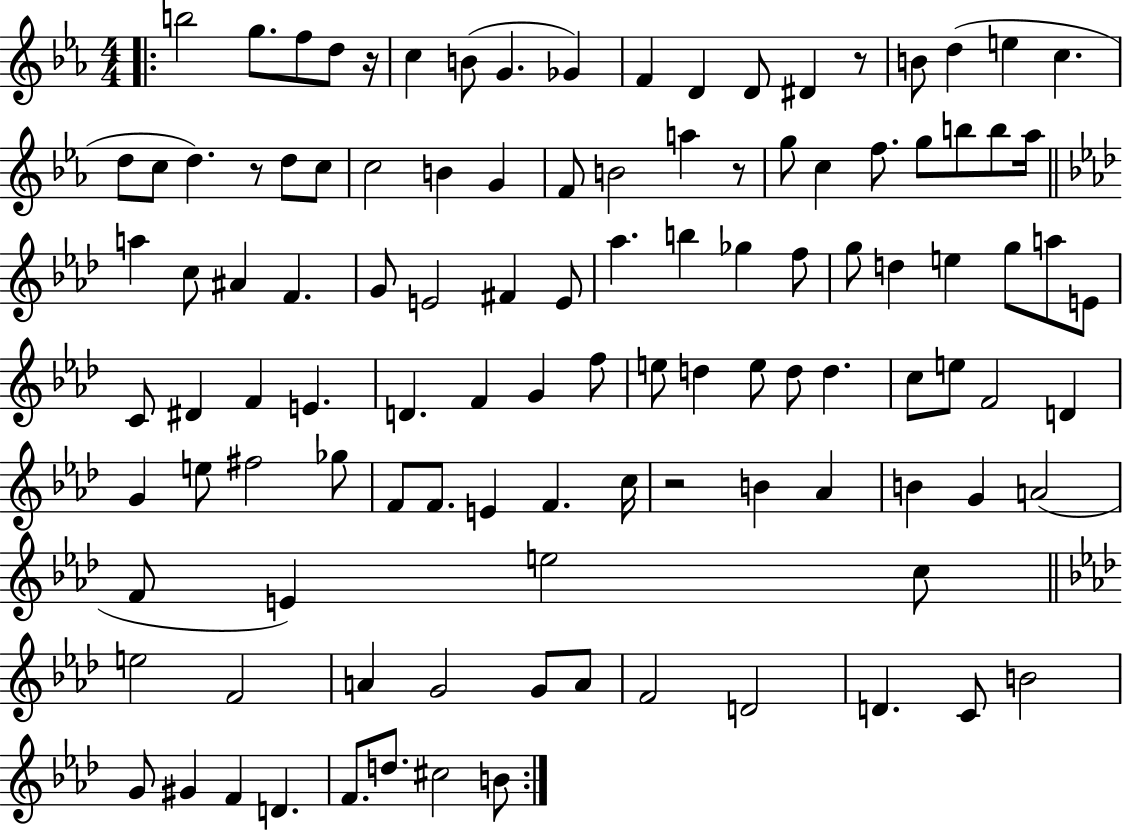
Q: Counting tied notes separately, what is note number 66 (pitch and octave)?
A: C5